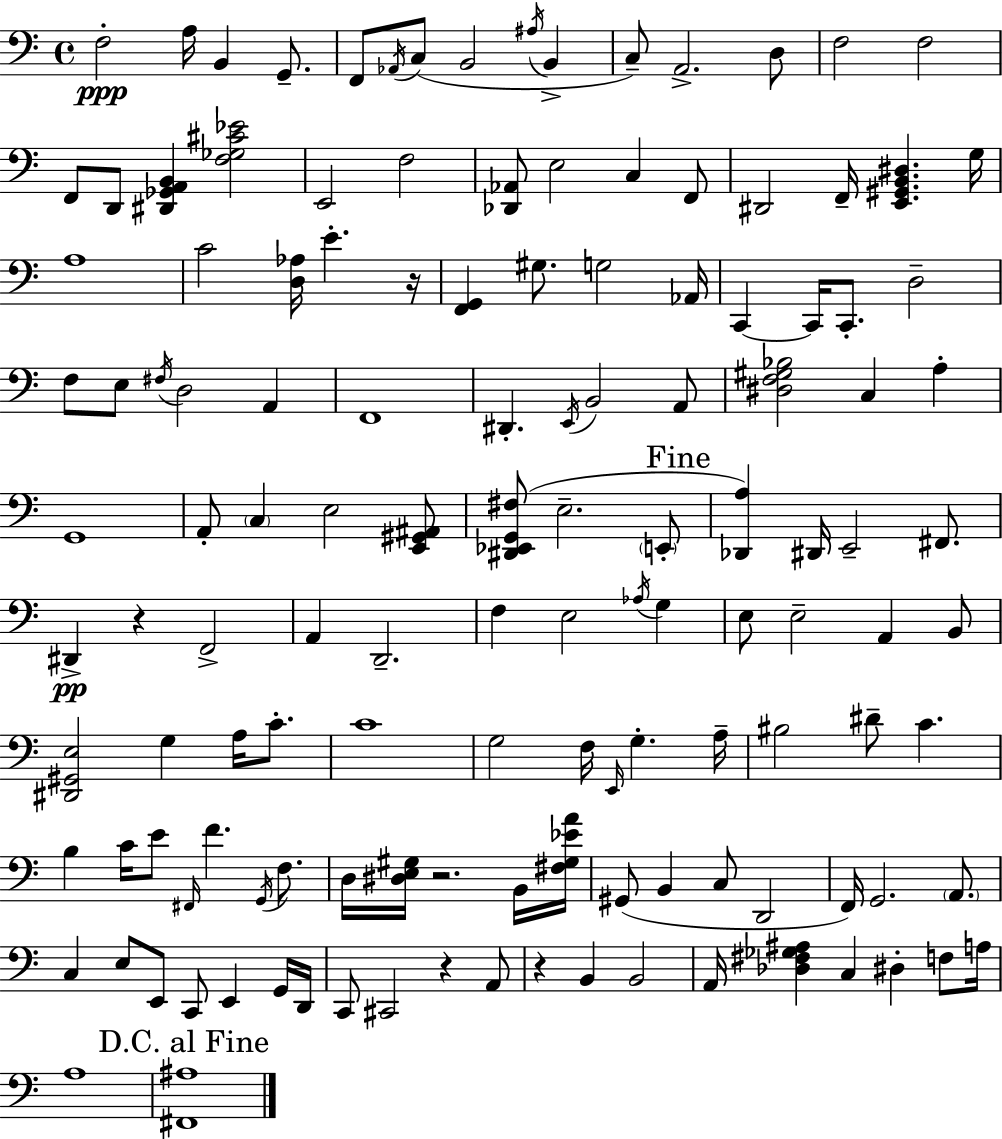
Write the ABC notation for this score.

X:1
T:
M:C
L:1/8
K:C clef=bass
!ppp!.F,4 A,/2 B,,2 !tenuto!G,,3/2 | F,, {/_A,,/2} (C, B,,4 {/^A,/2} !accent!B,,2 | !tenuto!C,) !accent!A,,6 D, | F,4 F,4 |
F,, D,, [^D,,_G,,A,,B,,]2 [F,_G,^C_E]4 | E,,4 F,4 | [_D,,_A,,] E,4 C,2 F,, | ^D,,4 !tenuto!F,,/2 [E,,^G,,B,,^D,]3 =G,/2 |
A,8 | C4 [D,_A,]/2 .E3 z/2 | [F,,G,,]2 ^G,3/2 =G,4 _A,,/2 | C,,2- C,,/2 .C,,3/2 !tenuto!D,4 |
F, E, {/^F,/2} D,4 A,,2 | F,,8 | .^D,,3 {/E,,/2} B,,4 A,, | [^D,F,^G,_B,]4 C,2 .A,2 |
G,,8 | .A,, C,2 E,4 [E,,^G,,^A,,] | ([^D,,_E,,G,,^F,] !tenuto!=E,6 .=E,, "^Fine"| [_D,,A,]2) ^D,,/2 !tenuto!E,,4 ^F,,3/2 |
!pp!!accent!^D,,2 z2 !accent!F,,4 | A,,2 !tenuto!D,,6 | F,2 E,4 {/_A,/2} G,2 | E, !tenuto!E,4 A,,2 B,, |
[^D,,^G,,E,]4 =G,2 A,/2 .C3/2 | C8 | G,4 F,/2 {E,,/2} .G,3 !tenuto!A,/2 | ^B,4 !tenuto!^D C3 |
B,2 C/2 E {^F,,/2} =F3 {/G,,/2} =F,3/2 | D,/2 [^D,E,^G,]/2 z6 B,,/2 [^F,^G,_EA]/2 | (^G,, B,,2 C, D,,4 | F,,/2) G,,6 A,,3/2 |
C,2 E, E,, C,, E,,2 G,,/2 D,,/2 | C,, ^C,,4 z2 A,, | z2 B,,2 B,,4 | A,,/2 [_D,^F,_G,^A,]2 C,2 .^D,2 =F, =A,/2 |
A,8 | [^F,,^A,]8 "^D.C. al Fine"|]